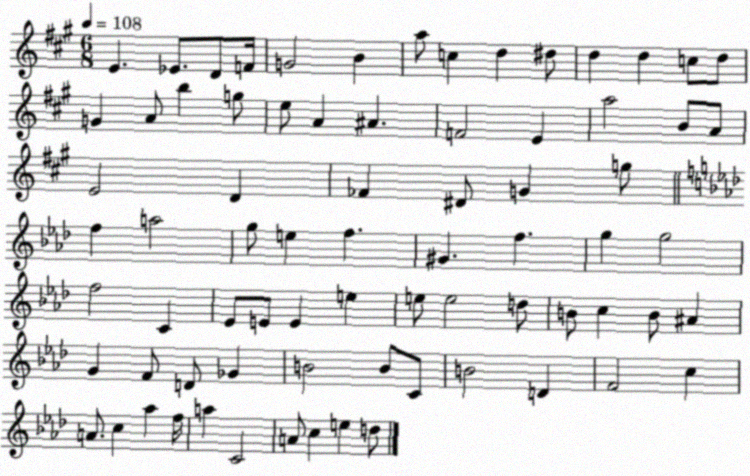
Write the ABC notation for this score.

X:1
T:
M:6/8
L:1/8
Q:1/4=108
K:A
E3 _E3/2 D =F/2 | =G4 B2 | a =c2 d2 ^d | d2 d2 =c d |
=G2 A b2 =g | e A2 ^A3 | =F4 E2 | a4 B A |
E4 D2 | _F2 ^D =G2 =g ||
K:Ab
f2 =a4 | g =e2 f3 | ^G3 f3 | g2 g4 |
f4 C2 | E =E =E2 =e2 | =e =e4 =d | =B c2 =B ^A2 |
G2 F =D _G2 | =B4 =B C | =B4 =D2 | F4 c2 |
=A3/2 c2 _a2 f/2 | =a2 C4 | =A c2 =e2 =d |]